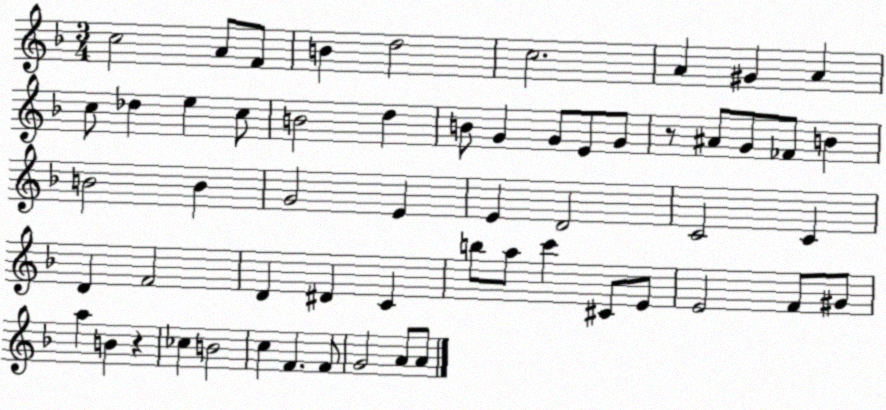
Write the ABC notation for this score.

X:1
T:
M:3/4
L:1/8
K:F
c4 A F | =B2 d4 | c6 | A2 ^G2 A2 |
c _d2 e2 c | =B4 d2 | =B G2 G E G | z ^A G _F =B2 |
=B4 =B2 | G4 E2 | E2 D4 | C4 C2 |
D2 F4 | D2 ^D2 C2 | =b a c'2 ^C E | E4 F ^G |
a2 =B2 z2 | _c2 =B4 | c2 F3 F | G4 A A |]